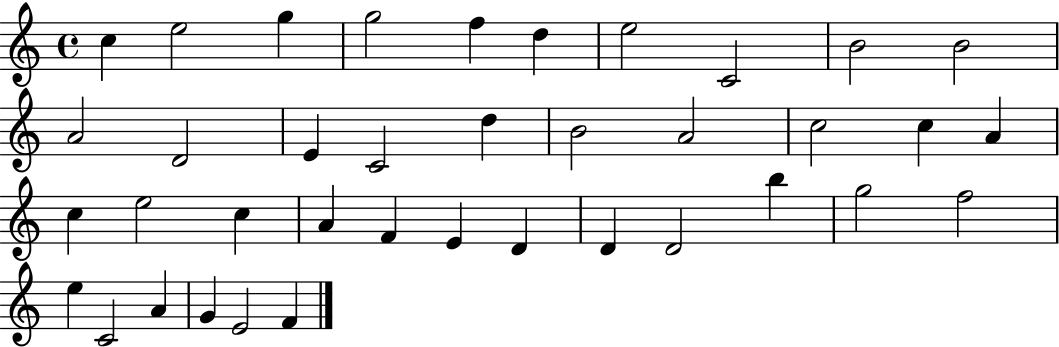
X:1
T:
M:C
L:1/8
K:C
c2 e4 g2 | g4 f2 d2 | e4 C4 | B4 B4 |
A4 D4 | E2 C4 d2 | B4 A4 | c4 c2 A2 |
c2 e4 c2 | A2 F2 E2 D2 | D2 D4 b2 | g4 f4 |
e2 C4 A2 | G2 E4 F2 |]